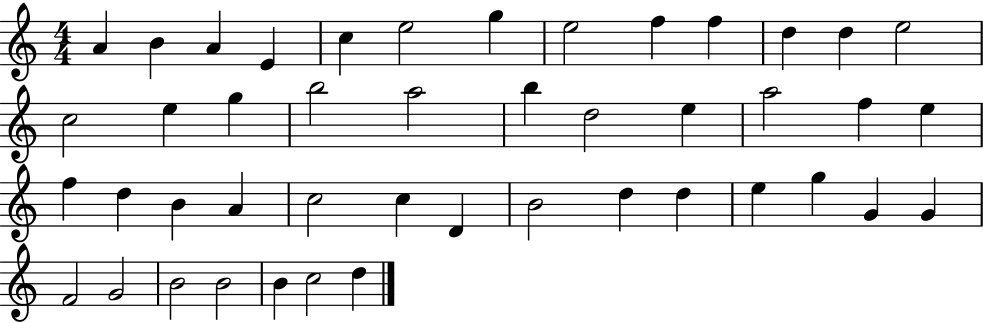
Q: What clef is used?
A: treble